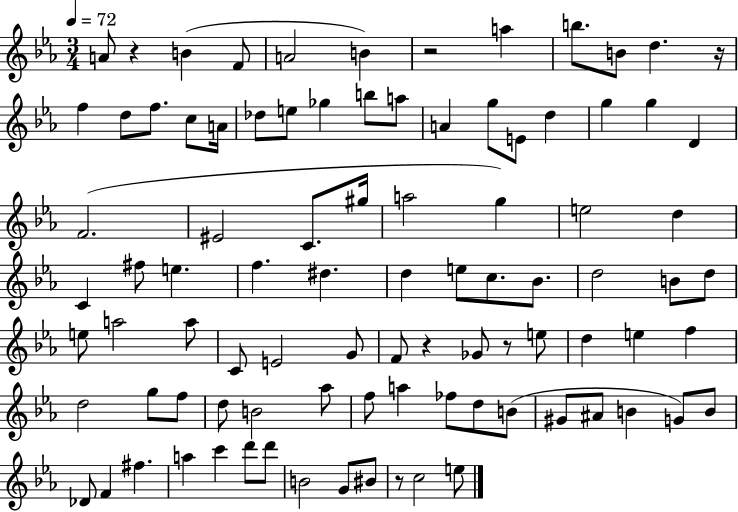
X:1
T:
M:3/4
L:1/8
Q:1/4=72
K:Eb
=A z2 (=B2 F | =A4 =B2) | z4 =a2 | =b3/2 =B d3 z/2 |
f2 d f3/2 c =A/2 | _d =e _g2 =b =a | =A2 g =E d2 | g2 g2 D2 |
(F6 | ^E4 C3/2 ^g/2 | =a4 g2) | =e4 d2 |
C2 ^f =e3 | f3 ^d3 | d2 =e c3/2 B3/2 | d4 =B d |
=e =a4 =a | C =E4 G | F z2 _G z =e | d2 =e2 f2 |
d4 g f | d =B4 a | f =a2 _f d (=B | ^G ^A =B2 =G) =B |
_D F2 ^f3 | =a2 c'2 d' d' | =B4 G ^B | z c4 =e |]